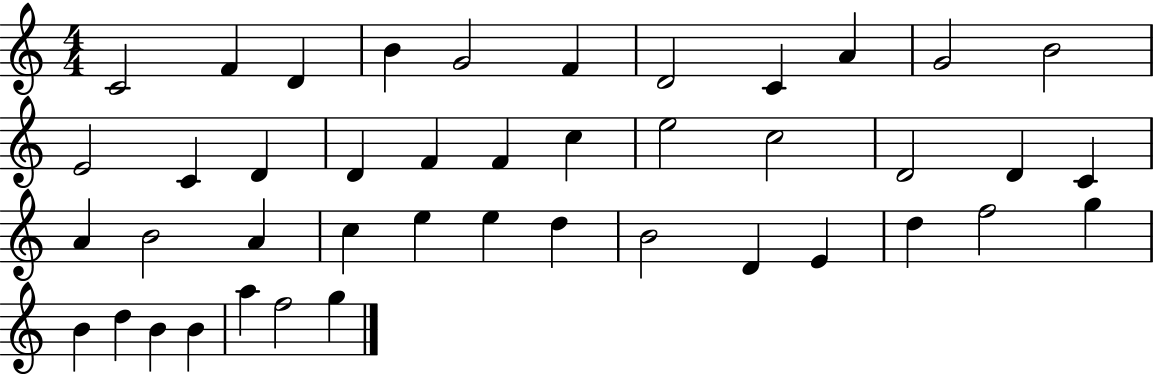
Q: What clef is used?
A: treble